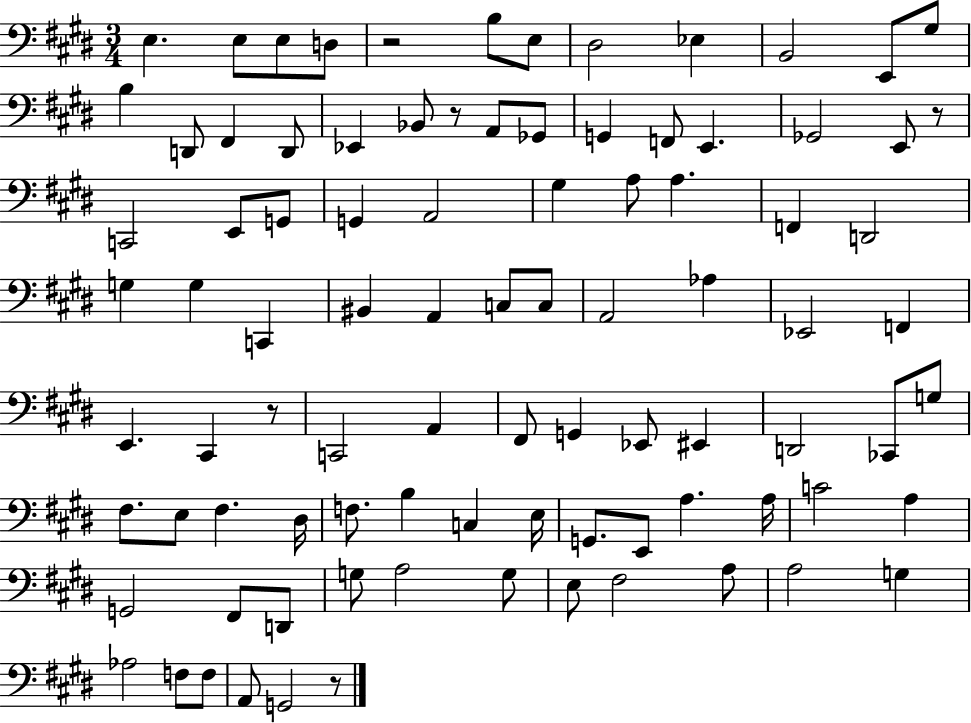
{
  \clef bass
  \numericTimeSignature
  \time 3/4
  \key e \major
  e4. e8 e8 d8 | r2 b8 e8 | dis2 ees4 | b,2 e,8 gis8 | \break b4 d,8 fis,4 d,8 | ees,4 bes,8 r8 a,8 ges,8 | g,4 f,8 e,4. | ges,2 e,8 r8 | \break c,2 e,8 g,8 | g,4 a,2 | gis4 a8 a4. | f,4 d,2 | \break g4 g4 c,4 | bis,4 a,4 c8 c8 | a,2 aes4 | ees,2 f,4 | \break e,4. cis,4 r8 | c,2 a,4 | fis,8 g,4 ees,8 eis,4 | d,2 ces,8 g8 | \break fis8. e8 fis4. dis16 | f8. b4 c4 e16 | g,8. e,8 a4. a16 | c'2 a4 | \break g,2 fis,8 d,8 | g8 a2 g8 | e8 fis2 a8 | a2 g4 | \break aes2 f8 f8 | a,8 g,2 r8 | \bar "|."
}